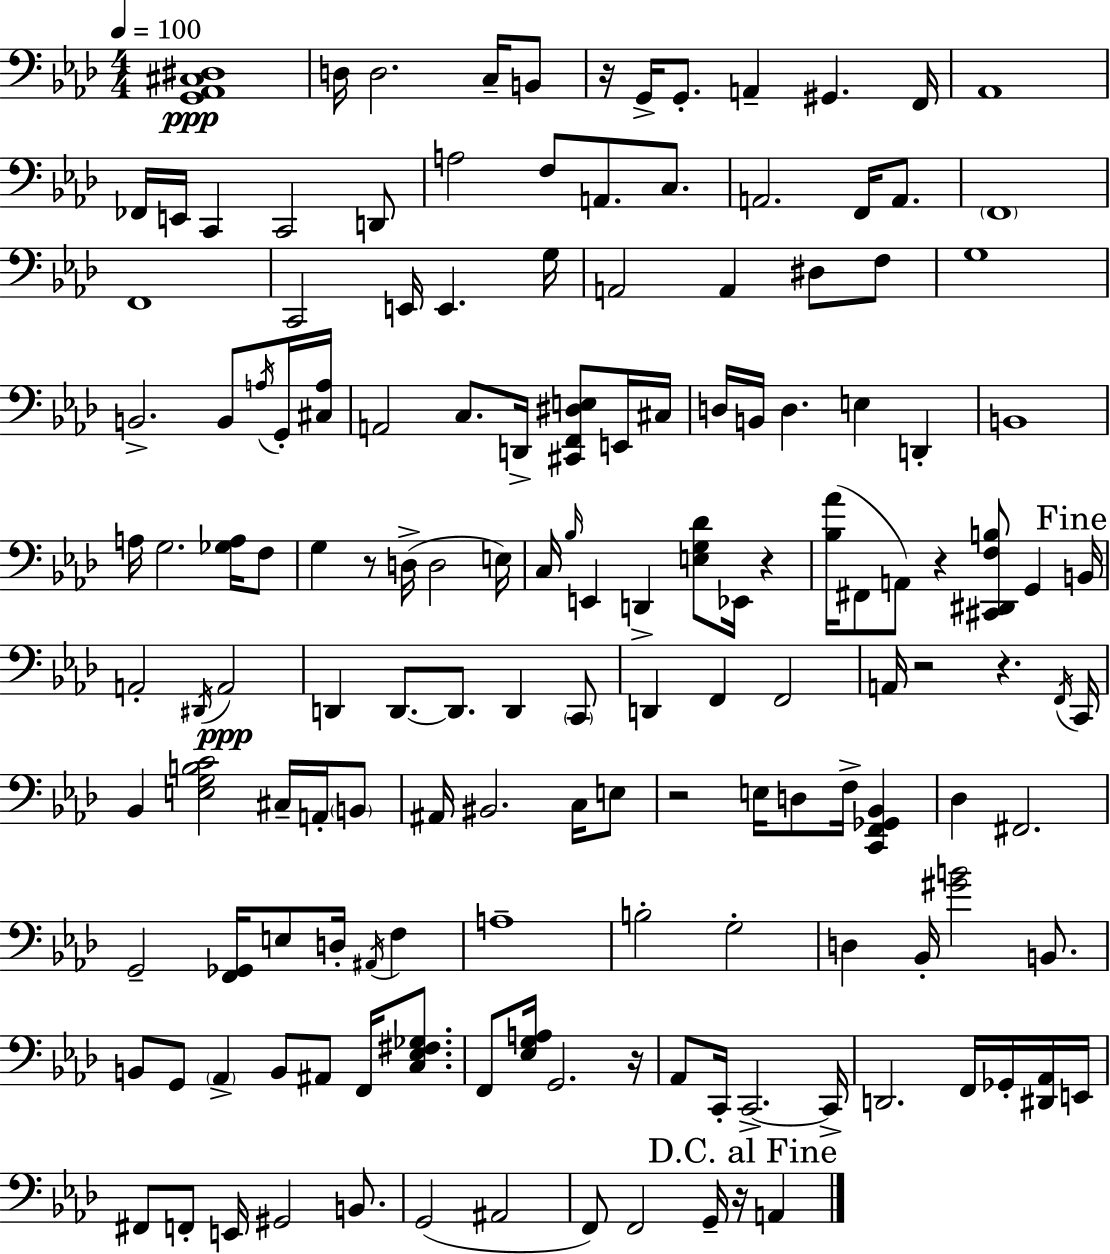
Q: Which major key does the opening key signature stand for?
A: Ab major